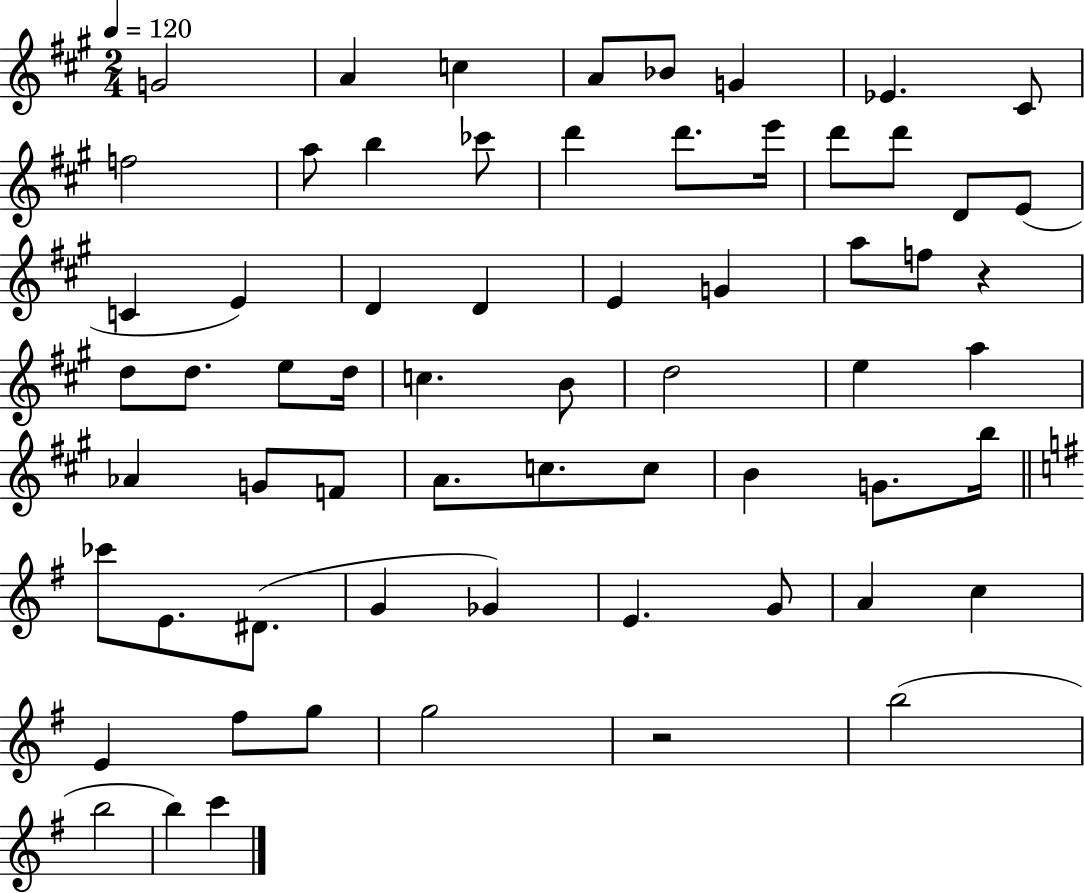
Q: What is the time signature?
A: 2/4